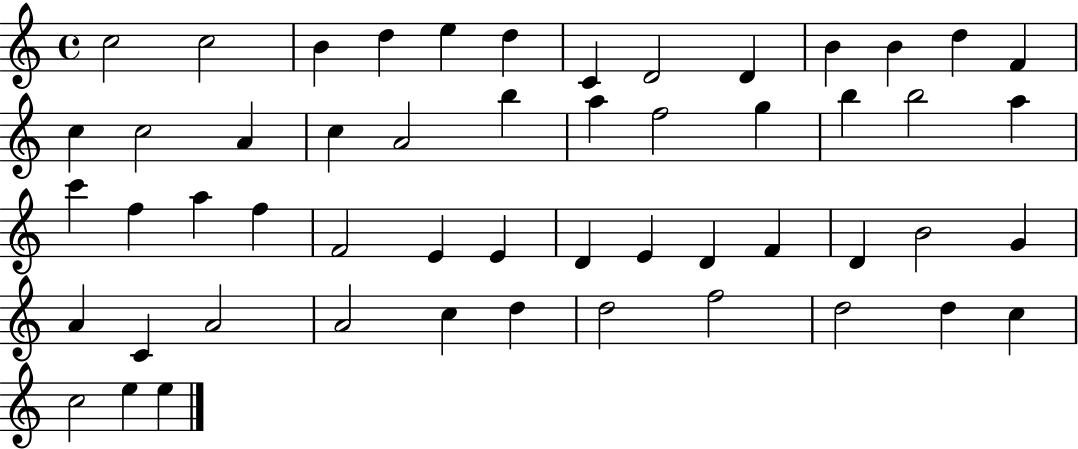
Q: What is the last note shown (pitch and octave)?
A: E5